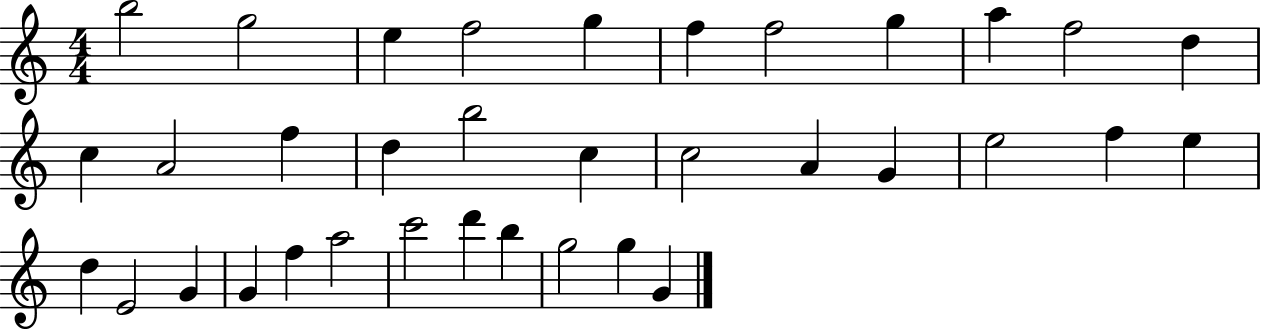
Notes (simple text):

B5/h G5/h E5/q F5/h G5/q F5/q F5/h G5/q A5/q F5/h D5/q C5/q A4/h F5/q D5/q B5/h C5/q C5/h A4/q G4/q E5/h F5/q E5/q D5/q E4/h G4/q G4/q F5/q A5/h C6/h D6/q B5/q G5/h G5/q G4/q